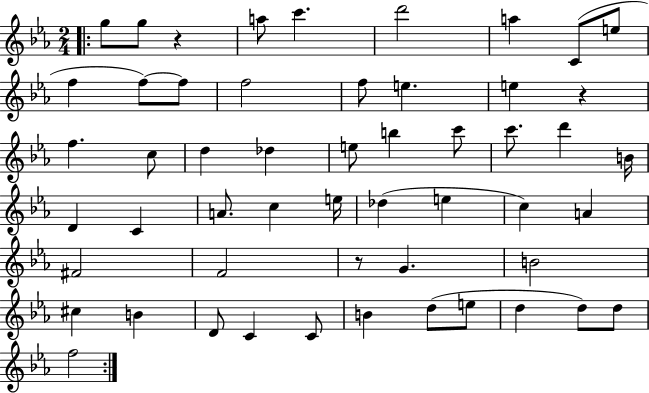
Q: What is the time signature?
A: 2/4